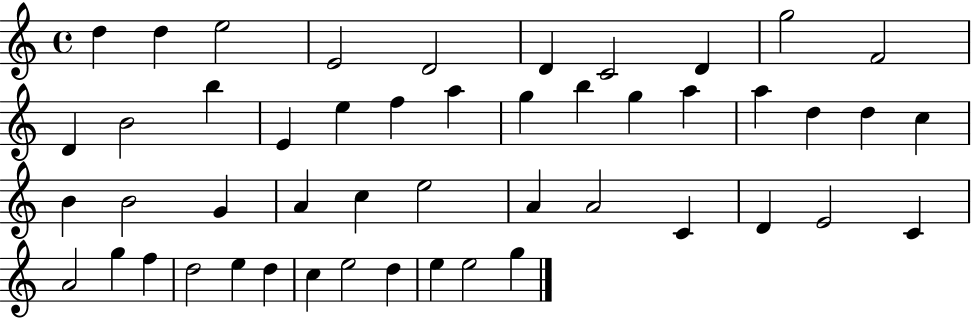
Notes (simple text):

D5/q D5/q E5/h E4/h D4/h D4/q C4/h D4/q G5/h F4/h D4/q B4/h B5/q E4/q E5/q F5/q A5/q G5/q B5/q G5/q A5/q A5/q D5/q D5/q C5/q B4/q B4/h G4/q A4/q C5/q E5/h A4/q A4/h C4/q D4/q E4/h C4/q A4/h G5/q F5/q D5/h E5/q D5/q C5/q E5/h D5/q E5/q E5/h G5/q